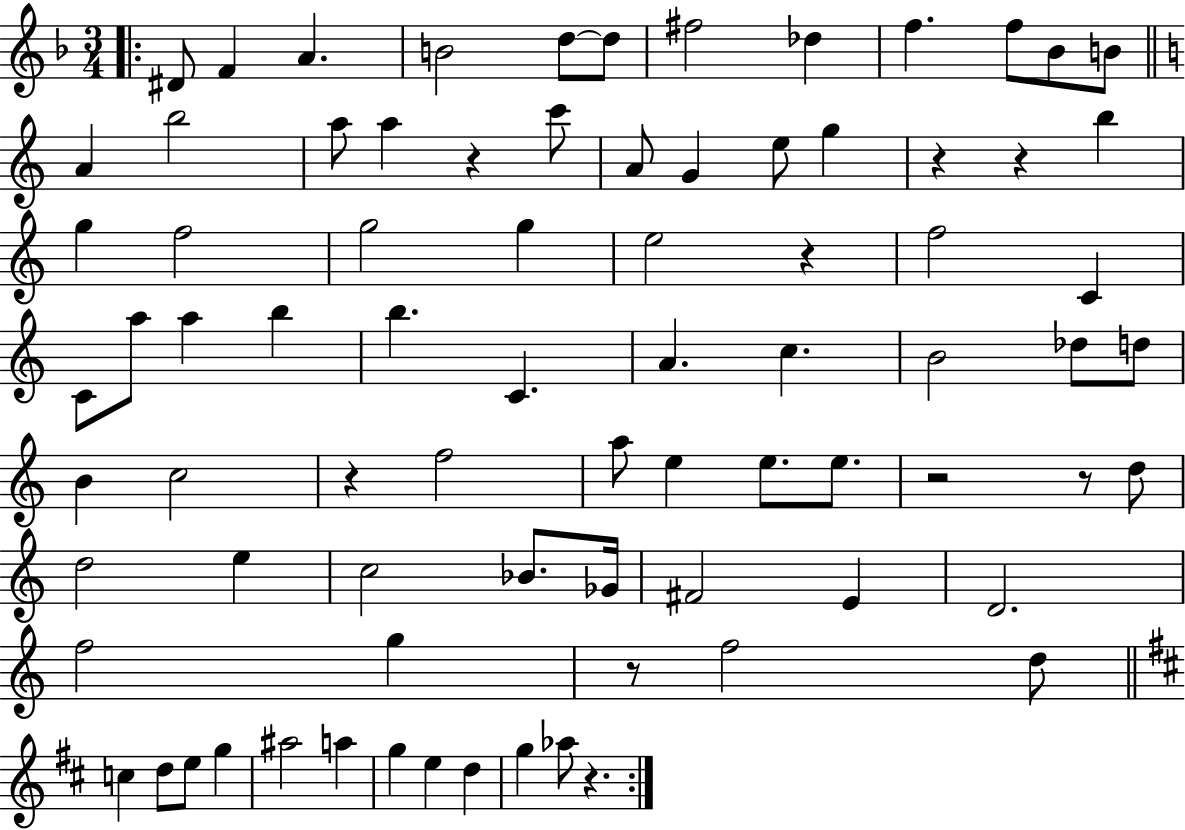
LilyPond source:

{
  \clef treble
  \numericTimeSignature
  \time 3/4
  \key f \major
  \repeat volta 2 { \bar ".|:" dis'8 f'4 a'4. | b'2 d''8~ d''8 | fis''2 des''4 | f''4. f''8 bes'8 b'8 | \break \bar "||" \break \key c \major a'4 b''2 | a''8 a''4 r4 c'''8 | a'8 g'4 e''8 g''4 | r4 r4 b''4 | \break g''4 f''2 | g''2 g''4 | e''2 r4 | f''2 c'4 | \break c'8 a''8 a''4 b''4 | b''4. c'4. | a'4. c''4. | b'2 des''8 d''8 | \break b'4 c''2 | r4 f''2 | a''8 e''4 e''8. e''8. | r2 r8 d''8 | \break d''2 e''4 | c''2 bes'8. ges'16 | fis'2 e'4 | d'2. | \break f''2 g''4 | r8 f''2 d''8 | \bar "||" \break \key b \minor c''4 d''8 e''8 g''4 | ais''2 a''4 | g''4 e''4 d''4 | g''4 aes''8 r4. | \break }
}